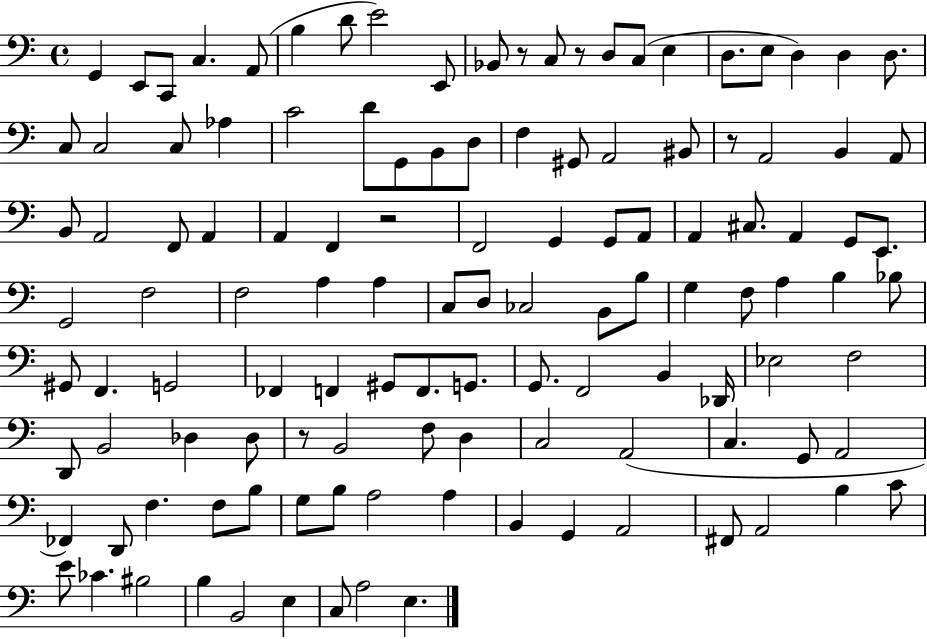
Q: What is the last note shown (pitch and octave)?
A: E3